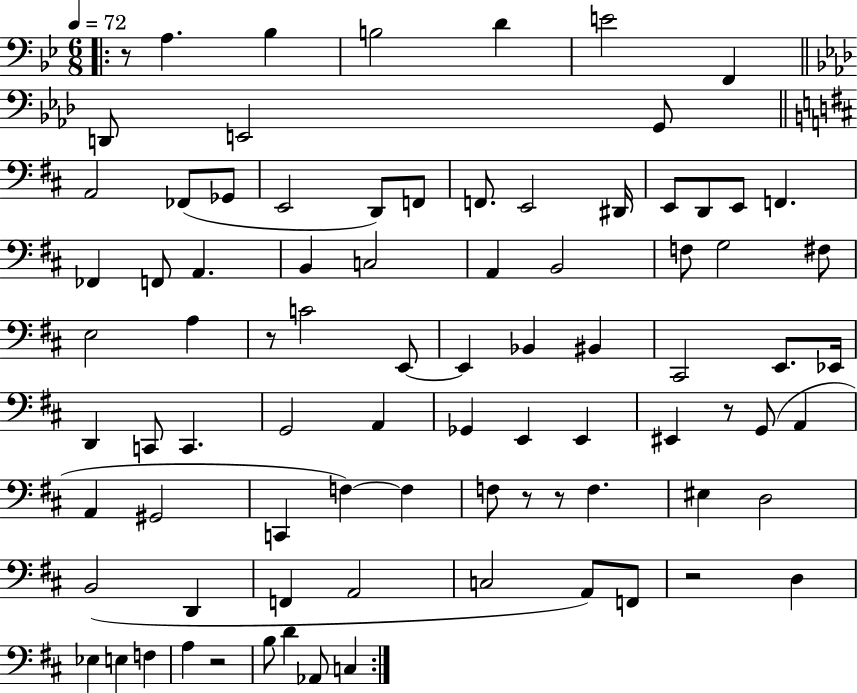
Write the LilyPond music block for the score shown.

{
  \clef bass
  \numericTimeSignature
  \time 6/8
  \key bes \major
  \tempo 4 = 72
  \repeat volta 2 { \bar ".|:" r8 a4. bes4 | b2 d'4 | e'2 f,4 | \bar "||" \break \key aes \major d,8 e,2 g,8 | \bar "||" \break \key d \major a,2 fes,8( ges,8 | e,2 d,8) f,8 | f,8. e,2 dis,16 | e,8 d,8 e,8 f,4. | \break fes,4 f,8 a,4. | b,4 c2 | a,4 b,2 | f8 g2 fis8 | \break e2 a4 | r8 c'2 e,8~ | e,4 bes,4 bis,4 | cis,2 e,8. ees,16 | \break d,4 c,8 c,4. | g,2 a,4 | ges,4 e,4 e,4 | eis,4 r8 g,8( a,4 | \break a,4 gis,2 | c,4 f4~) f4 | f8 r8 r8 f4. | eis4 d2 | \break b,2( d,4 | f,4 a,2 | c2 a,8) f,8 | r2 d4 | \break ees4 e4 f4 | a4 r2 | b8 d'4 aes,8 c4 | }
}